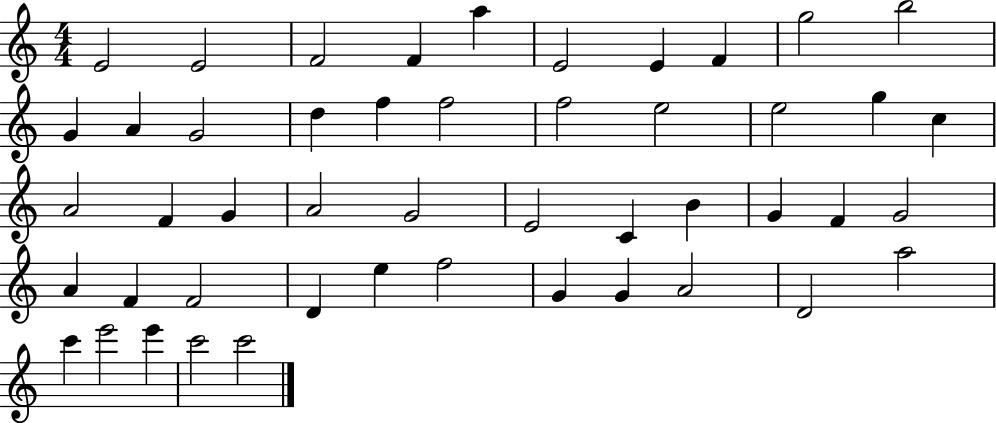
{
  \clef treble
  \numericTimeSignature
  \time 4/4
  \key c \major
  e'2 e'2 | f'2 f'4 a''4 | e'2 e'4 f'4 | g''2 b''2 | \break g'4 a'4 g'2 | d''4 f''4 f''2 | f''2 e''2 | e''2 g''4 c''4 | \break a'2 f'4 g'4 | a'2 g'2 | e'2 c'4 b'4 | g'4 f'4 g'2 | \break a'4 f'4 f'2 | d'4 e''4 f''2 | g'4 g'4 a'2 | d'2 a''2 | \break c'''4 e'''2 e'''4 | c'''2 c'''2 | \bar "|."
}